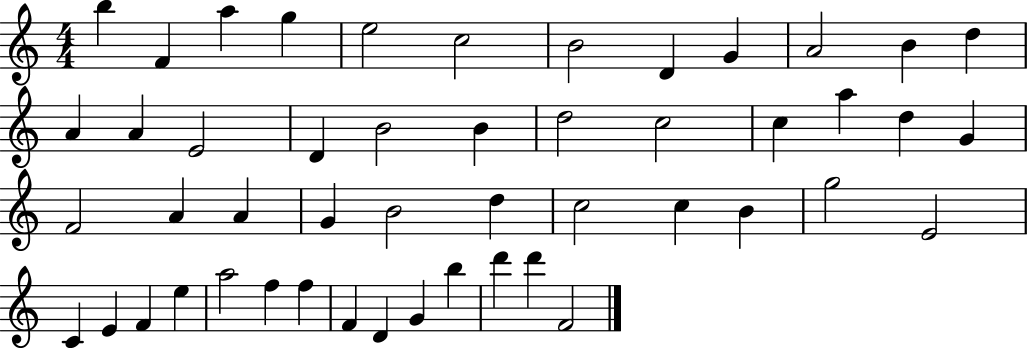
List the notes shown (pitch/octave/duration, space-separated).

B5/q F4/q A5/q G5/q E5/h C5/h B4/h D4/q G4/q A4/h B4/q D5/q A4/q A4/q E4/h D4/q B4/h B4/q D5/h C5/h C5/q A5/q D5/q G4/q F4/h A4/q A4/q G4/q B4/h D5/q C5/h C5/q B4/q G5/h E4/h C4/q E4/q F4/q E5/q A5/h F5/q F5/q F4/q D4/q G4/q B5/q D6/q D6/q F4/h